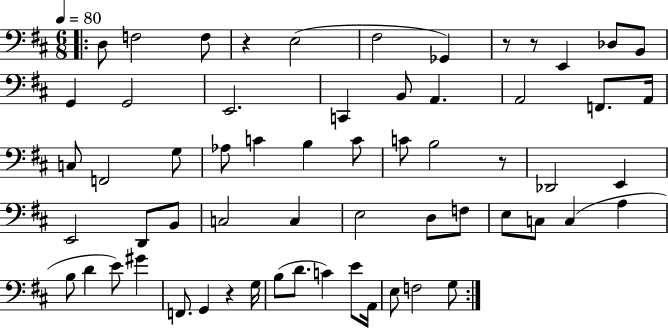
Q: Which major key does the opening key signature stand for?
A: D major